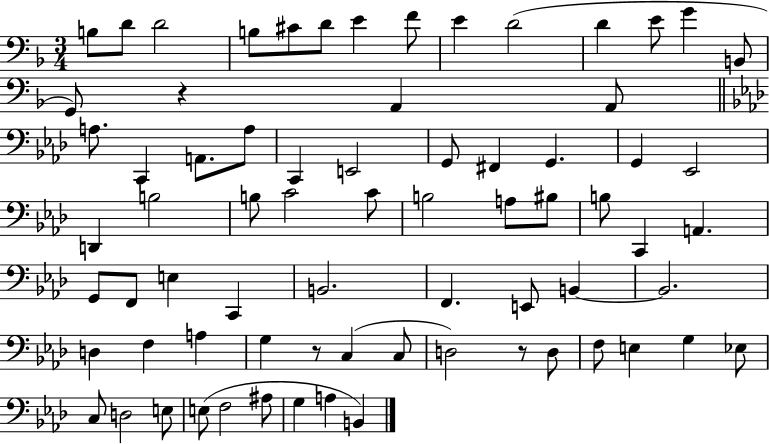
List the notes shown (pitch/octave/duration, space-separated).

B3/e D4/e D4/h B3/e C#4/e D4/e E4/q F4/e E4/q D4/h D4/q E4/e G4/q B2/e G2/e R/q A2/q A2/e A3/e. C2/q A2/e. A3/e C2/q E2/h G2/e F#2/q G2/q. G2/q Eb2/h D2/q B3/h B3/e C4/h C4/e B3/h A3/e B#3/e B3/e C2/q A2/q. G2/e F2/e E3/q C2/q B2/h. F2/q. E2/e B2/q B2/h. D3/q F3/q A3/q G3/q R/e C3/q C3/e D3/h R/e D3/e F3/e E3/q G3/q Eb3/e C3/e D3/h E3/e E3/e F3/h A#3/e G3/q A3/q B2/q